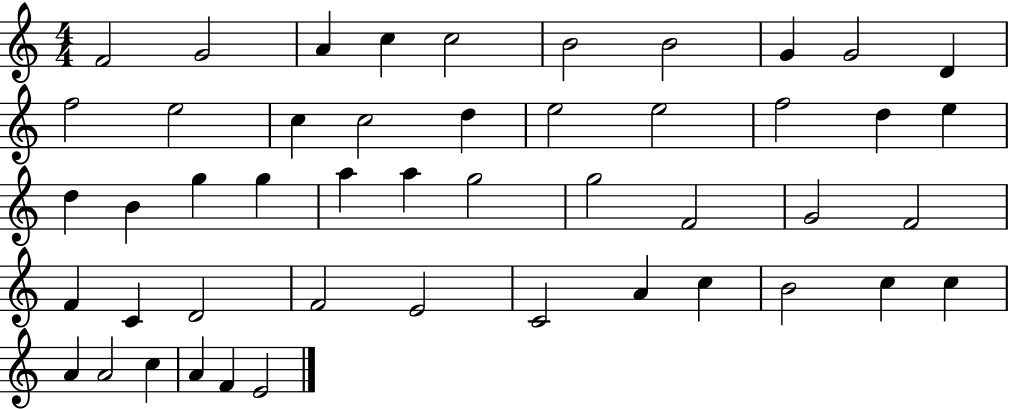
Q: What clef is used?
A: treble